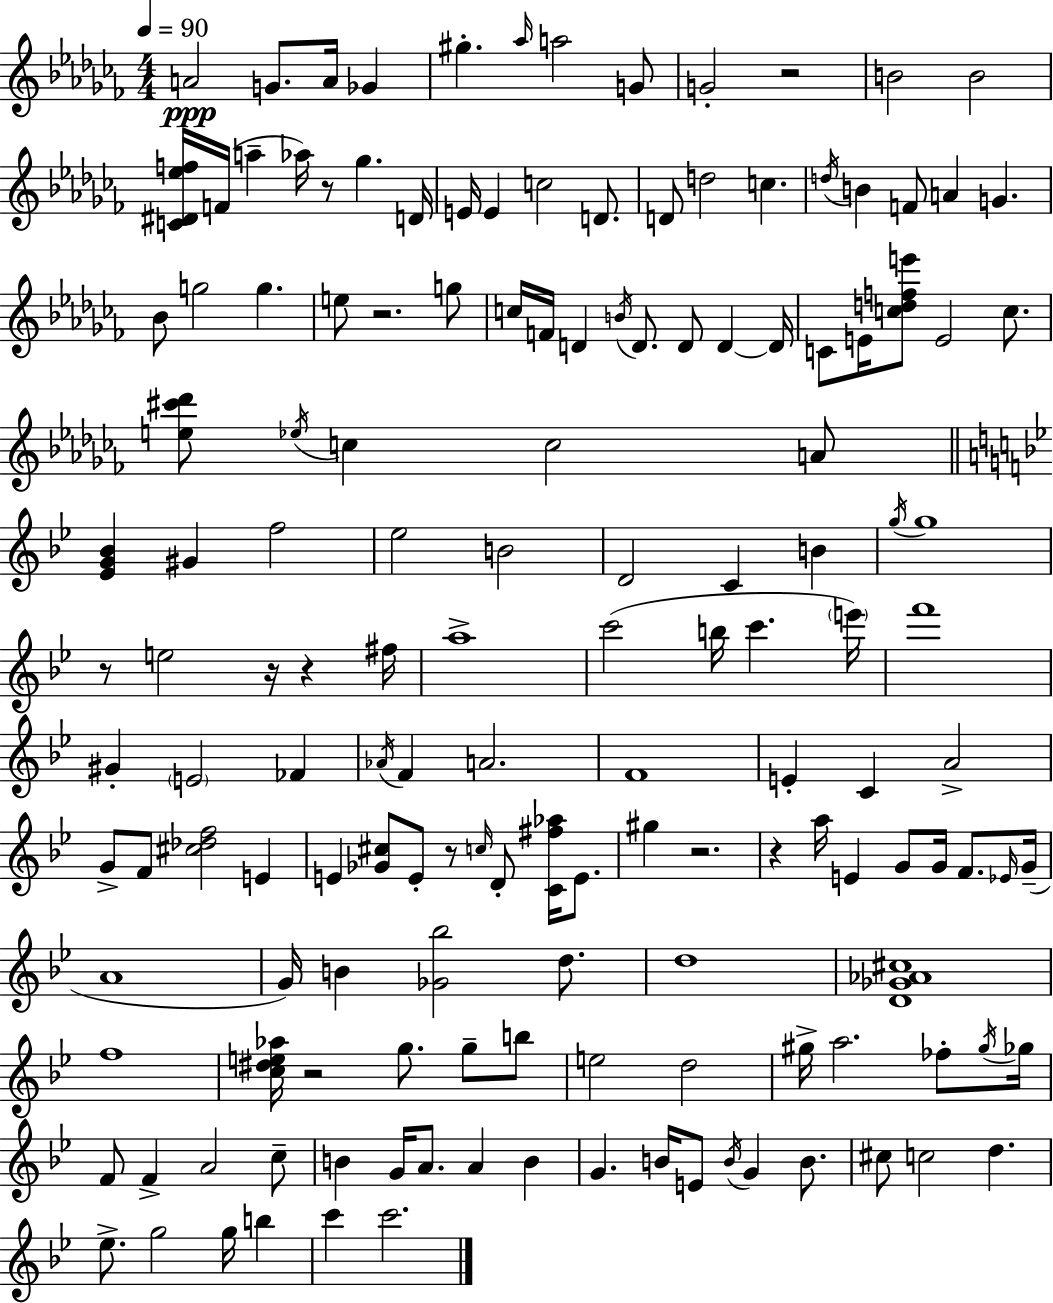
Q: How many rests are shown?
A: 10